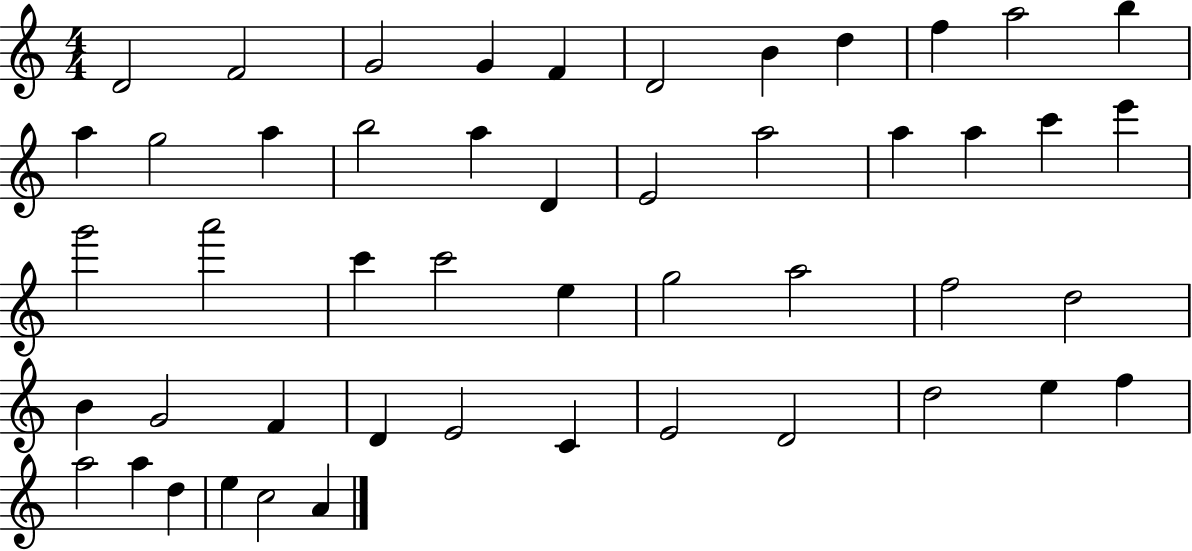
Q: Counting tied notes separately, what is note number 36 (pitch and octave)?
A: D4